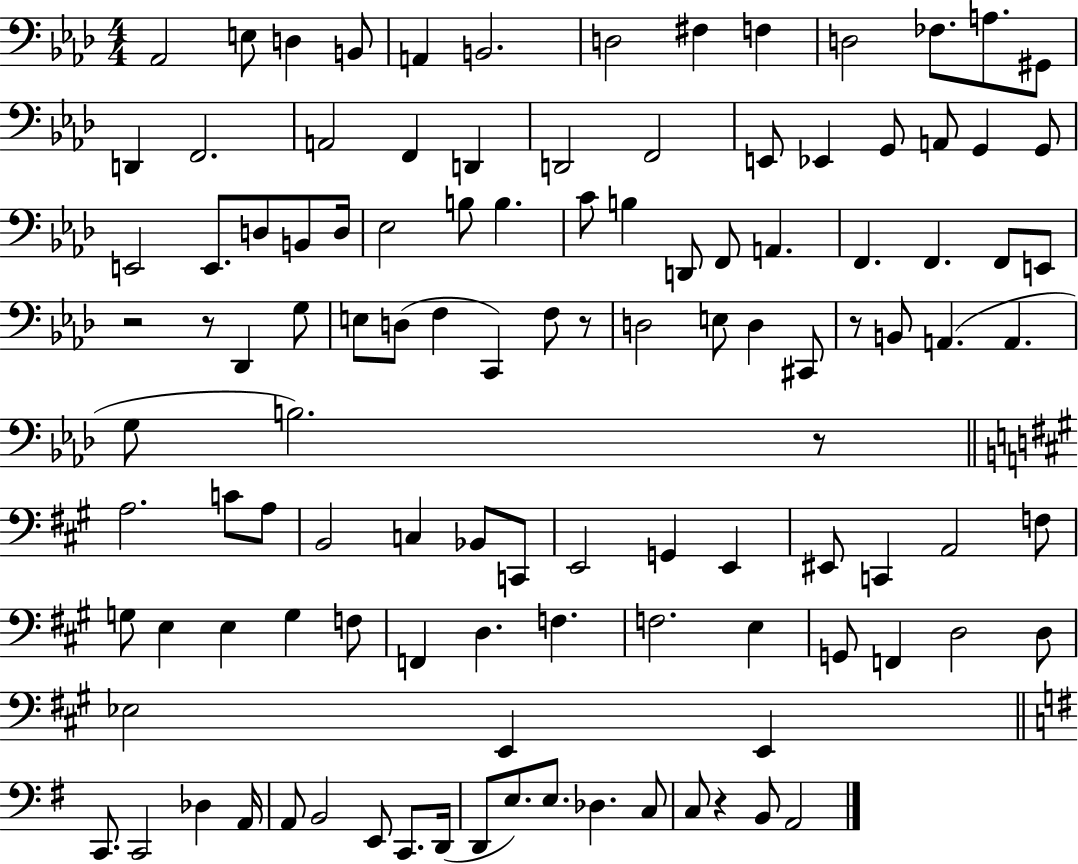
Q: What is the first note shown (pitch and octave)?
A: Ab2